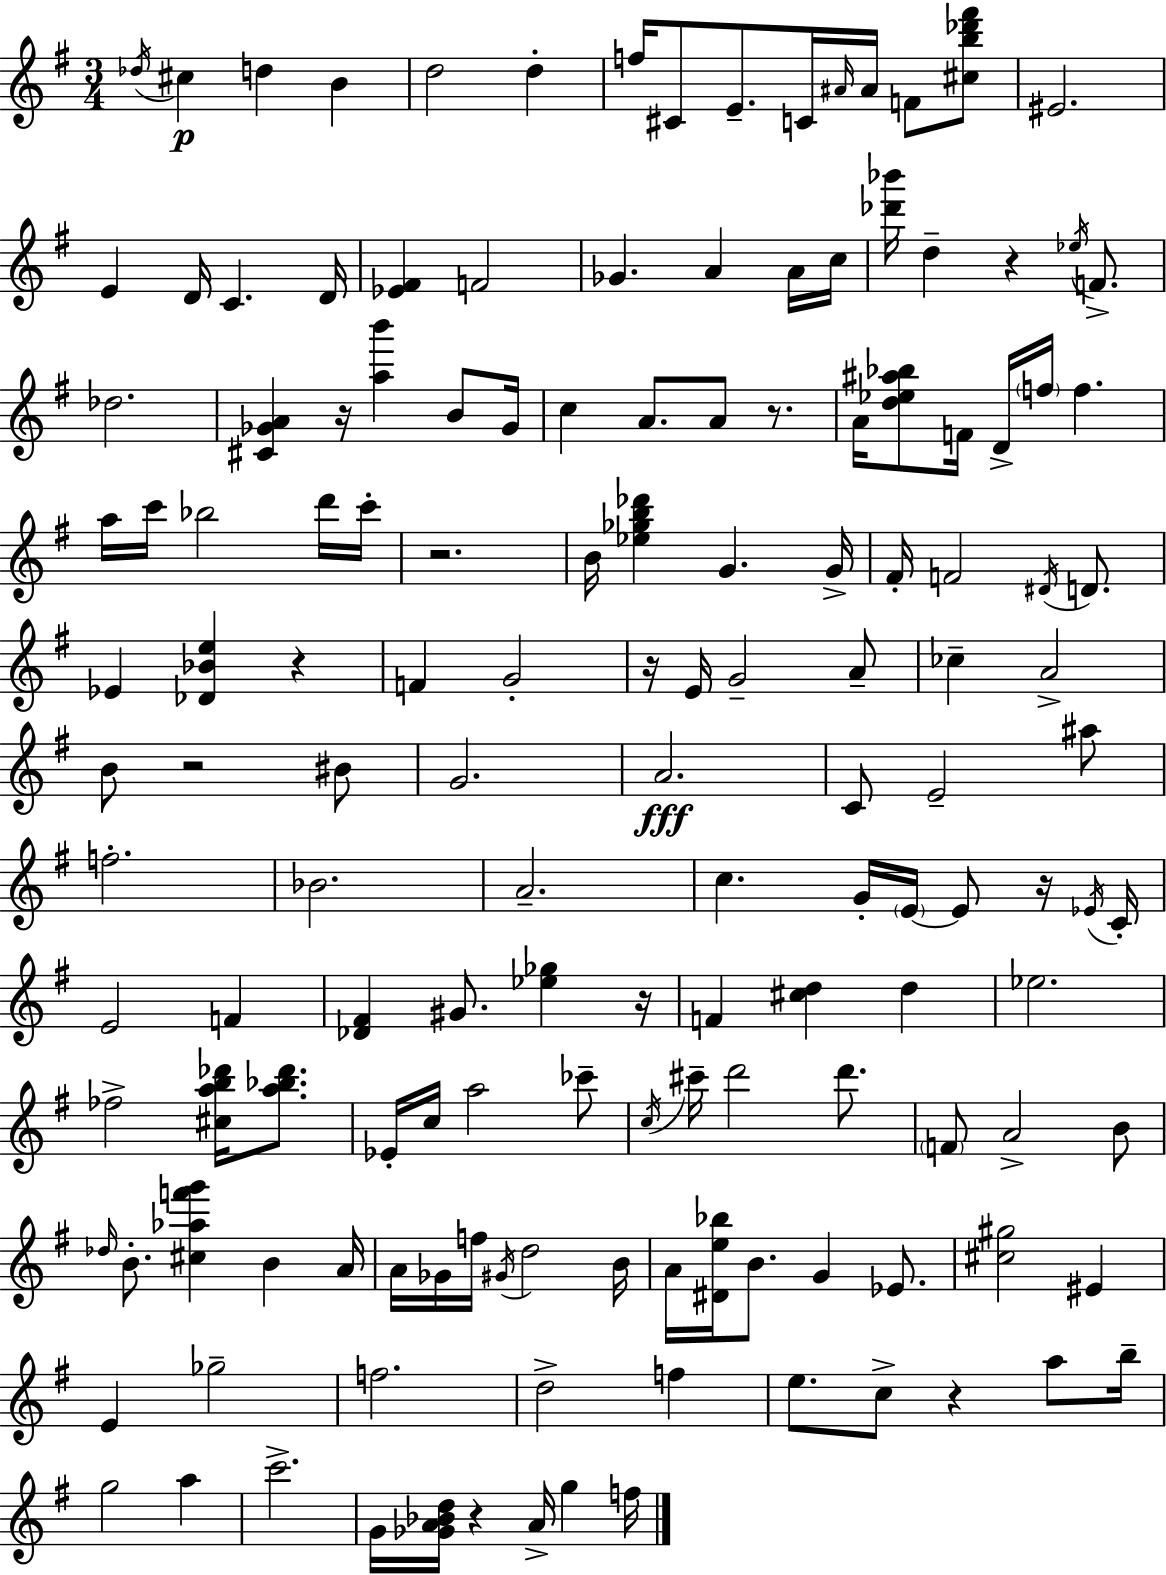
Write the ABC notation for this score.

X:1
T:
M:3/4
L:1/8
K:G
{/_d/2} !p!^c2 =d2 B2 | d4 .d2 | =f/2 ^C !tenuto!E3/2 =C/2 {^A/2} ^A/2 =F [^cb_d'^f'] | ^E6 |
E2 D/2 C3 D/2 | [_EF]2 =F4 | _G3 A2 A/2 c/2 | [_d'_b']/2 !tenuto!=d2 z2 {/_e/2} !accent!=F3/2 |
_d6 | [^C_GA]2 z/2 [ab']2 B _G/2 | c2 A3/2 A z3/2 | A/2 [d_e^a_b] =F/2 !accent!D/2 =f/2 =f3 |
a/2 c'/2 _b4 d'/2 .c'/2 | z6 | B/2 [_e_gb_d']2 =G3 !accent!=G/2 | .F/2 =F4 {/^D/2} =D3/2 |
_E2 [_D_B=e]2 z2 | =F2 .G4 | z/2 E/2 !tenuto!G4 !tenuto!A | !tenuto!_c2 !accent!A4 |
B z4 ^B | G6 | !fff!A6 | C !tenuto!E4 ^a |
.=f6 | _B6 | !tenuto!A6 | c3 .G/2 E/2- E z/2 {/_E/2} .C/2 |
E4 =F2 | [_DF]2 ^G3/2 [_e_g]2 z/2 | =F2 [^cd]2 d2 | _e6 |
!accent!_f4 [^cab_d']/2 [a_b_d']3/2 | ._E/2 c/2 a4 !tenuto!_c' | {/c/2} !tenuto!^c'/2 d'4 d'3/2 | =F !accent!A4 B |
{_d/2} .B3/2 [^c_a=f'g']2 B2 =A/2 | A/2 _G/2 =f/2 {/^G/2} d4 B/2 | A/2 [^De_b]/2 =B3/2 G2 _E3/2 | [^c^g]4 ^E2 |
E2 !tenuto!_g4 | =f6 | !accent!d4 =f2 | e3/2 !accent!c z2 a !tenuto!b/2 |
g4 a2 | !accent!c'6 | G/2 [_GA_Bd]/2 z2 !accent!A/2 =g2 =f/2 |]